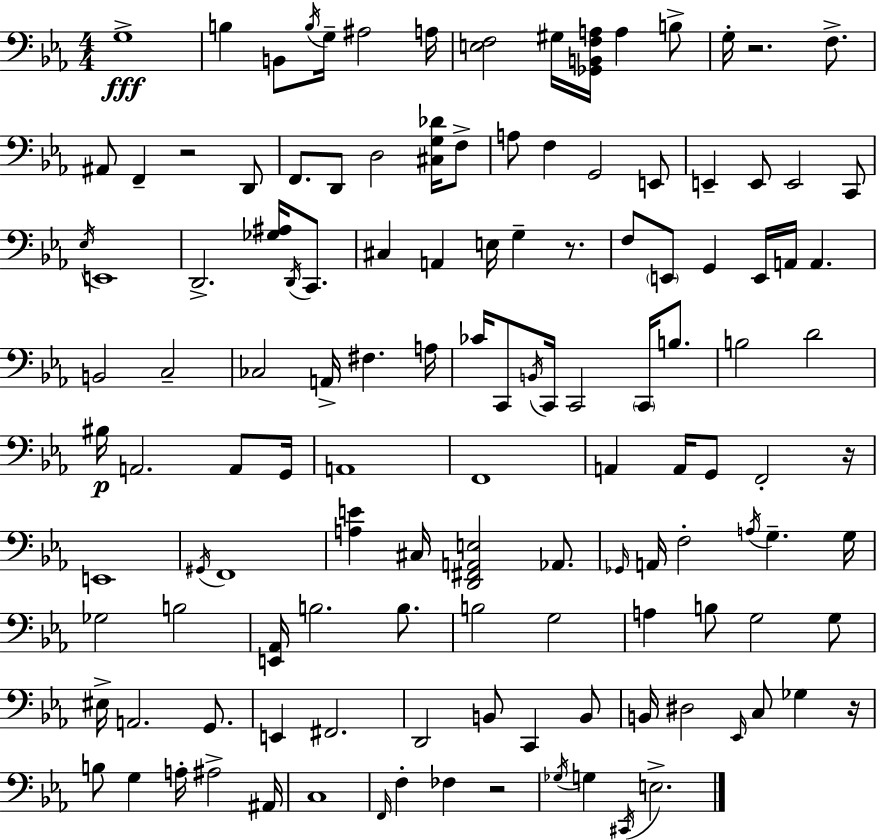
X:1
T:
M:4/4
L:1/8
K:Eb clef=bass
!fff!!accent!G,8 | =B,2 =B,, {/=B,/2} !tenuto!G,/2 ^A,4 =A,/2 | [=E,F,]4 ^G,/2 [_G,,=B,,F,=A,]/2 =A,2 !accent!=B, | .G,/2 z6 !accent!F,3/2 |
^A,, !tenuto!F,,2 z4 D,, | F,,3/2 D,, D,4 [^C,G,_D]/2 !accent!F, | =A, F,2 G,,4 =E,, | !tenuto!=E,,2 =E,, =E,,4 C,, |
{/E,/2} =E,,8 | !accent!D,,6 [_G,^A,]/2 {/D,,/2} C,,3/2 | ^C,2 =A,,2 =E,/2 !tenuto!G,2 z3/2 | F, =E,, G,,2 =E,,/2 =A,,/2 =A,,3 |
=B,,4 !tenuto!C,4 | _C,4 !accent!=A,,/2 ^F,3 =A,/2 | _C/2 =C,, {/=B,,/2} =C,,/2 =C,,4 =C,,/2 =B,3/2 | =B,4 D4 |
!p!^B,/2 =A,,6 =A,, G,,/2 | =A,,8 | F,,8 | =A,,2 =A,,/2 G,, .F,,4 z/2 |
=E,,8 | {/^G,,/2} F,,8 | [=A,=E]2 ^C,/2 [D,,^F,,=A,,=E,]4 _A,,3/2 | {_G,,/2} =A,,/2 .F,4 {/=A,/2} !tenuto!=G,3 =G,/2 |
_G,4 =B,4 | [=E,,A,,]/2 =B,6 =B,3/2 | =B,4 G,4 | =A,2 =B, G,4 G, |
!accent!^E,/2 =A,,6 G,,3/2 | =E,,2 ^F,,6 | D,,4 =B,, C,,2 =B,, | =B,,/2 ^D,4 {E,,/2} C, _G,2 z/2 |
=B, G,2 .=A,/2 !accent!^A,4 ^A,,/2 | C,8 | {F,,/2} .F,2 _F,2 z4 | {/_G,/2} =G,2 {/^C,,/2} !accent!=E,6 |]